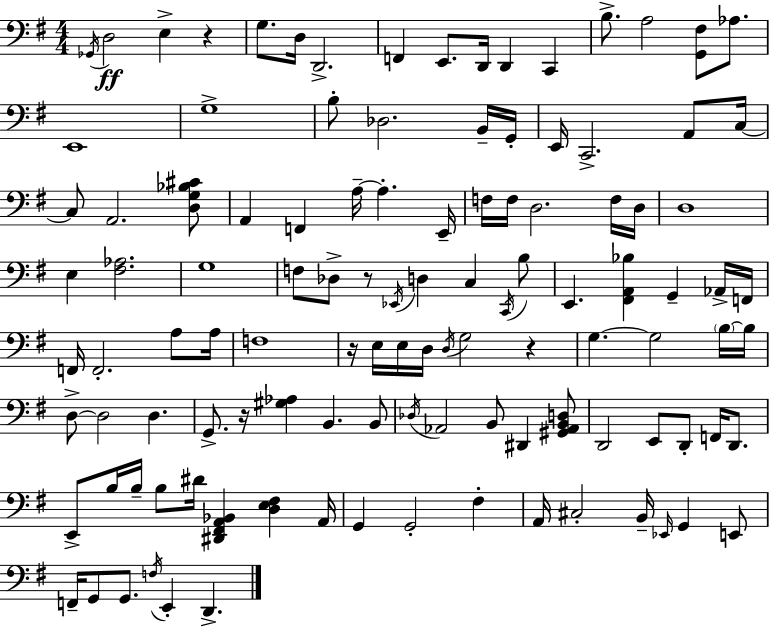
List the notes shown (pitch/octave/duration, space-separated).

{Gb2/s} D3/h E3/q R/q G3/e. D3/s D2/h. F2/q E2/e. D2/s D2/q C2/q B3/e. A3/h [G2,F#3]/e Ab3/e. E2/w G3/w B3/e Db3/h. B2/s G2/s E2/s C2/h. A2/e C3/s C3/e A2/h. [D3,G3,Bb3,C#4]/e A2/q F2/q A3/s A3/q. E2/s F3/s F3/s D3/h. F3/s D3/s D3/w E3/q [F#3,Ab3]/h. G3/w F3/e Db3/e R/e {Eb2/s} D3/q C3/q {C2/s} B3/e E2/q. [F#2,A2,Bb3]/q G2/q Ab2/s F2/s F2/s F2/h. A3/e A3/s F3/w R/s E3/s E3/s D3/s {D3/s} G3/h R/q G3/q. G3/h B3/s B3/s D3/e D3/h D3/q. G2/e. R/s [G#3,Ab3]/q B2/q. B2/e {Db3/s} Ab2/h B2/e D#2/q [G#2,Ab2,B2,D3]/e D2/h E2/e D2/e F2/s D2/e. E2/e B3/s B3/s B3/e D#4/s [D#2,F#2,A2,Bb2]/q [D3,E3,F#3]/q A2/s G2/q G2/h F#3/q A2/s C#3/h B2/s {Eb2/s} G2/q E2/e F2/s G2/e G2/e. {F3/s} E2/q D2/q.